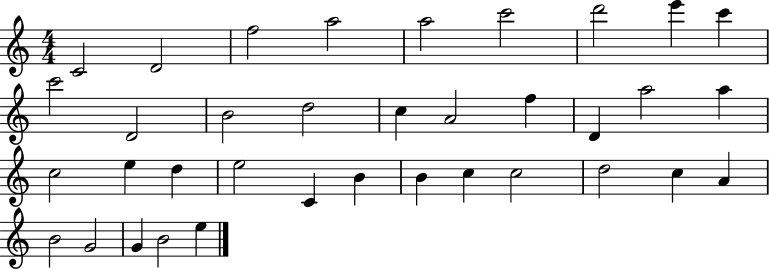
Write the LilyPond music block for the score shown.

{
  \clef treble
  \numericTimeSignature
  \time 4/4
  \key c \major
  c'2 d'2 | f''2 a''2 | a''2 c'''2 | d'''2 e'''4 c'''4 | \break c'''2 d'2 | b'2 d''2 | c''4 a'2 f''4 | d'4 a''2 a''4 | \break c''2 e''4 d''4 | e''2 c'4 b'4 | b'4 c''4 c''2 | d''2 c''4 a'4 | \break b'2 g'2 | g'4 b'2 e''4 | \bar "|."
}